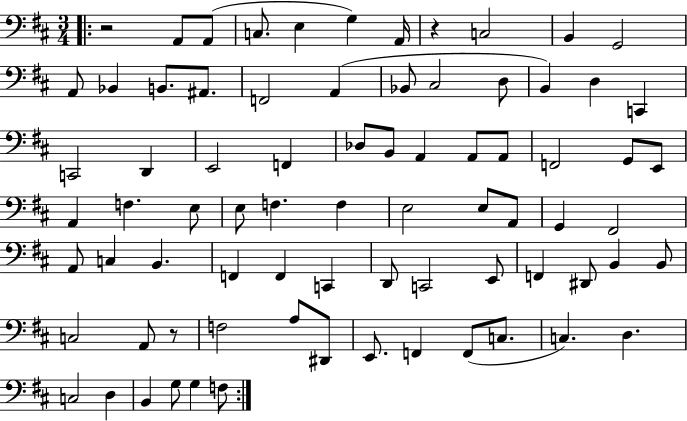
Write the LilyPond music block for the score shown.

{
  \clef bass
  \numericTimeSignature
  \time 3/4
  \key d \major
  \repeat volta 2 { \bar ".|:" r2 a,8 a,8( | c8. e4 g4) a,16 | r4 c2 | b,4 g,2 | \break a,8 bes,4 b,8. ais,8. | f,2 a,4( | bes,8 cis2 d8 | b,4) d4 c,4 | \break c,2 d,4 | e,2 f,4 | des8 b,8 a,4 a,8 a,8 | f,2 g,8 e,8 | \break a,4 f4. e8 | e8 f4. f4 | e2 e8 a,8 | g,4 fis,2 | \break a,8 c4 b,4. | f,4 f,4 c,4 | d,8 c,2 e,8 | f,4 dis,8 b,4 b,8 | \break c2 a,8 r8 | f2 a8 dis,8 | e,8. f,4 f,8( c8. | c4.) d4. | \break c2 d4 | b,4 g8 g4 f8 | }
}